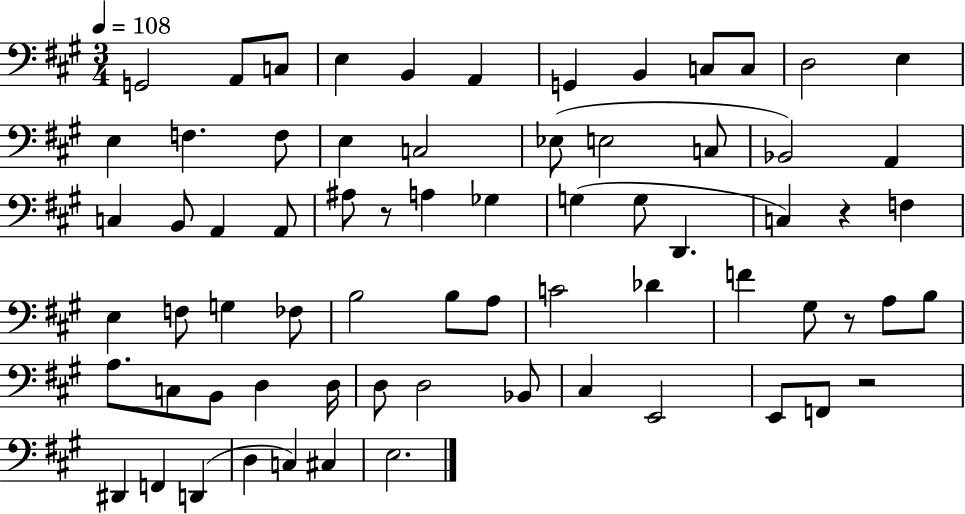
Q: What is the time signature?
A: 3/4